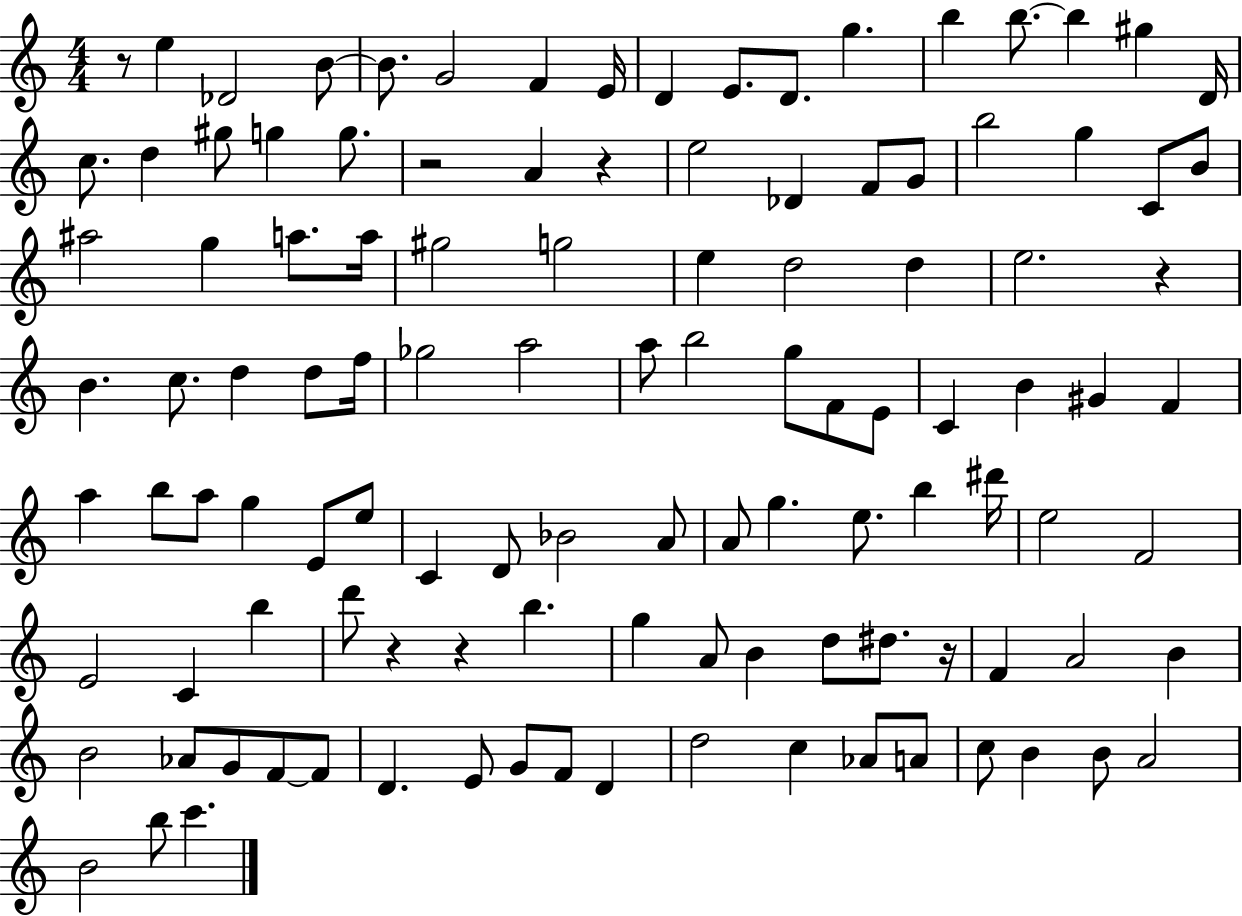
X:1
T:
M:4/4
L:1/8
K:C
z e2 _D4 B- | B3/2 G4 F2 E/2 | D2 E3/2 D3/2 g3 | b2 b3/2- b2 ^g2 D/2 |
c3/2 d2 ^g =g2 =g3/2 | z4 A2 z2 | e4 _D2 F G | b4 g2 C B |
^a4 g2 =a3/2 =a/2 | ^g4 =g4 | e2 d4 d2 | e6 z2 |
B3 c3/2 d2 d f/2 | _g4 a4 | a b4 g F E | C2 B2 ^G2 F2 |
a2 b a g2 E e | C2 D _B4 A | A g3 e3/2 b2 ^d'/2 | e4 F4 |
E4 C2 b2 | d' z2 z2 b3 | g2 A B2 d ^d3/2 z/2 | F2 A4 B2 |
B4 _A G F- F | D3 E G F D2 | d4 c2 _A =A | c B2 B A4 |
B4 b c'3 |]